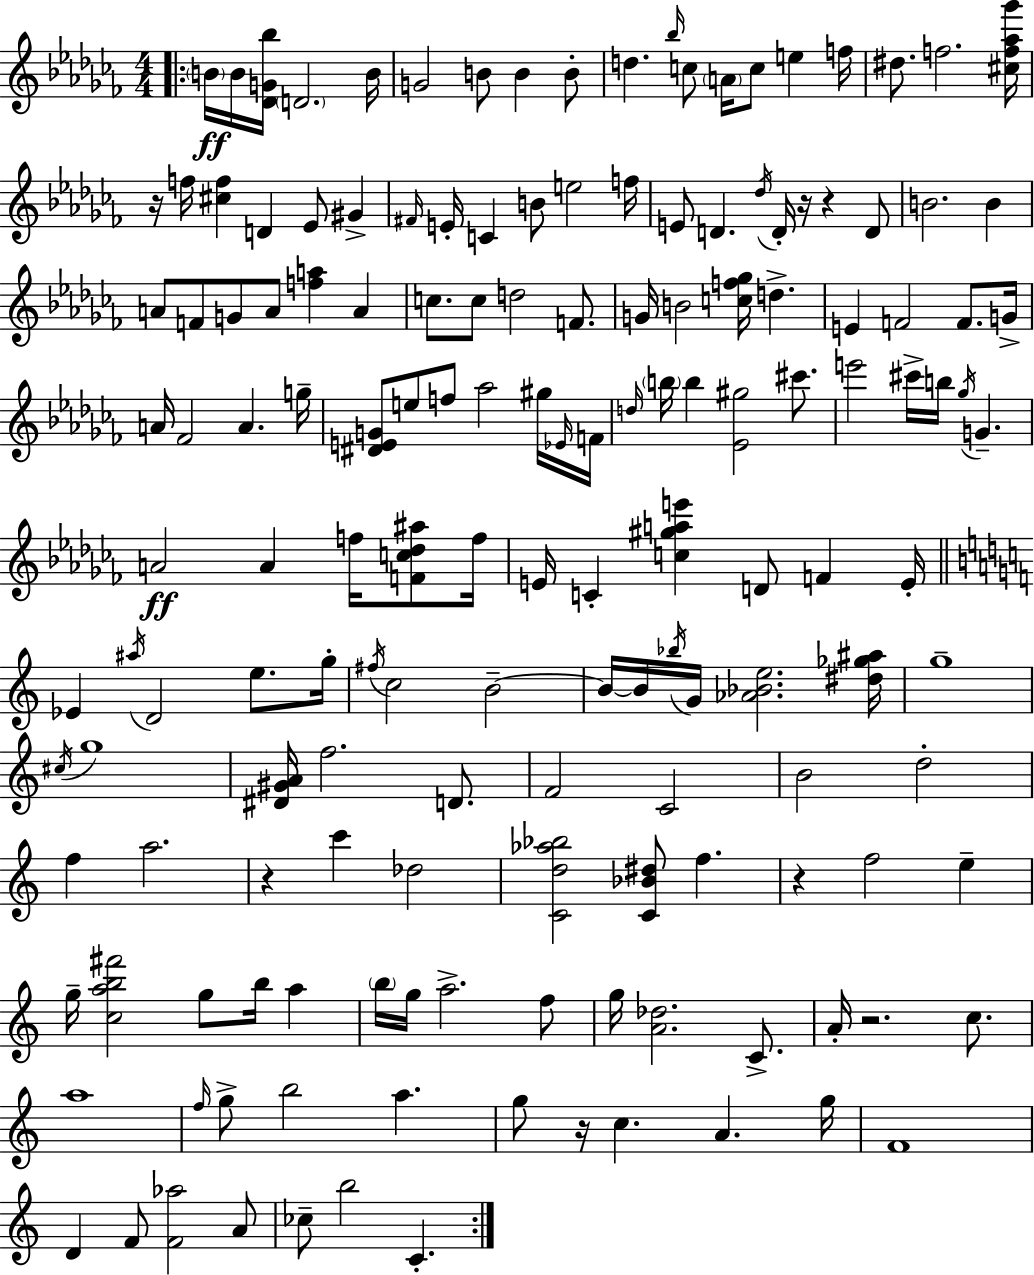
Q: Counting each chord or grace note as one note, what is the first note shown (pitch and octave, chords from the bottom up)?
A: B4